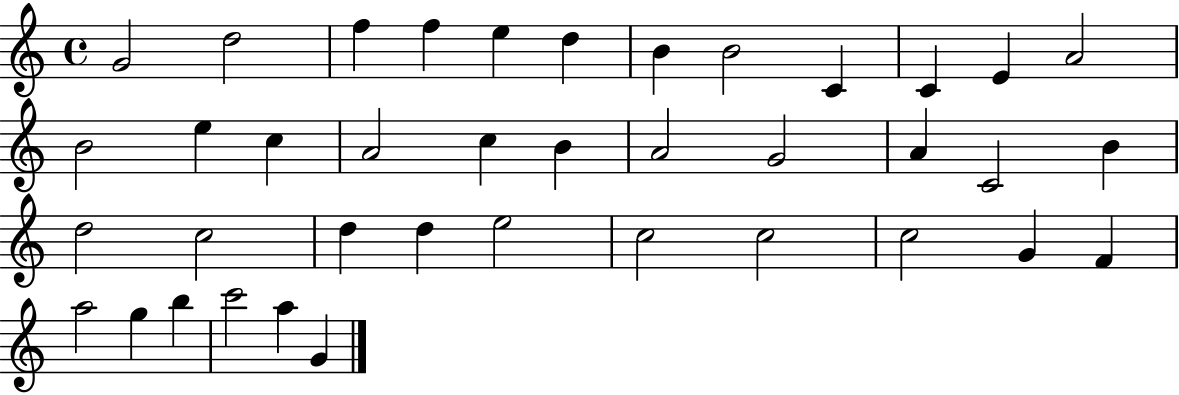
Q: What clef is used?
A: treble